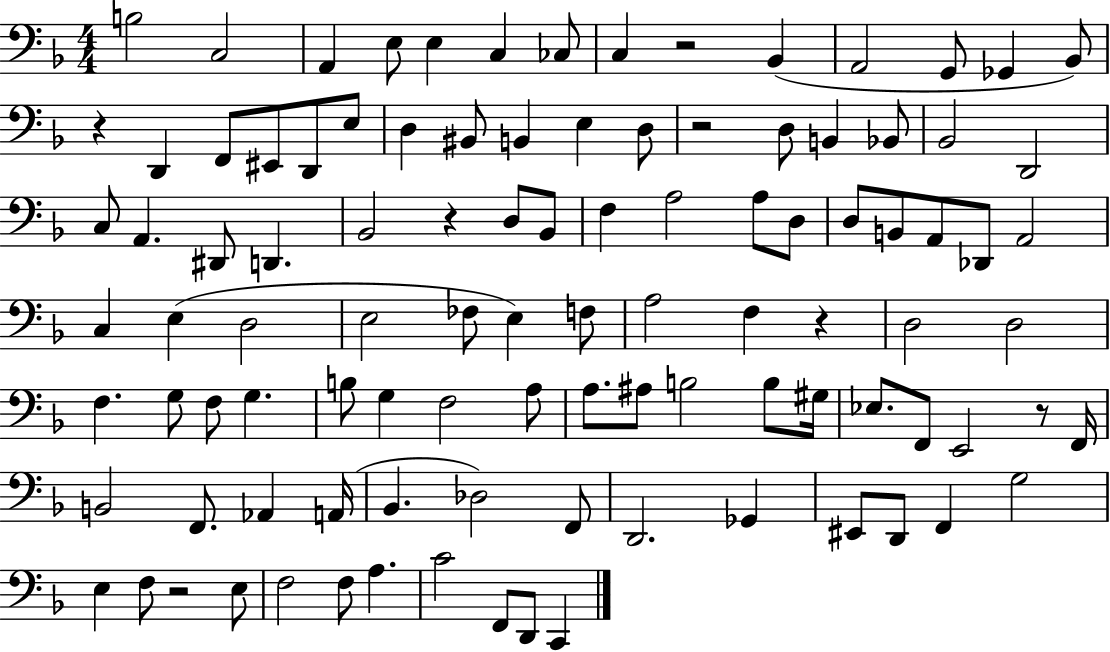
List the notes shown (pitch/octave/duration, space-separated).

B3/h C3/h A2/q E3/e E3/q C3/q Cb3/e C3/q R/h Bb2/q A2/h G2/e Gb2/q Bb2/e R/q D2/q F2/e E#2/e D2/e E3/e D3/q B#2/e B2/q E3/q D3/e R/h D3/e B2/q Bb2/e Bb2/h D2/h C3/e A2/q. D#2/e D2/q. Bb2/h R/q D3/e Bb2/e F3/q A3/h A3/e D3/e D3/e B2/e A2/e Db2/e A2/h C3/q E3/q D3/h E3/h Fb3/e E3/q F3/e A3/h F3/q R/q D3/h D3/h F3/q. G3/e F3/e G3/q. B3/e G3/q F3/h A3/e A3/e. A#3/e B3/h B3/e G#3/s Eb3/e. F2/e E2/h R/e F2/s B2/h F2/e. Ab2/q A2/s Bb2/q. Db3/h F2/e D2/h. Gb2/q E#2/e D2/e F2/q G3/h E3/q F3/e R/h E3/e F3/h F3/e A3/q. C4/h F2/e D2/e C2/q